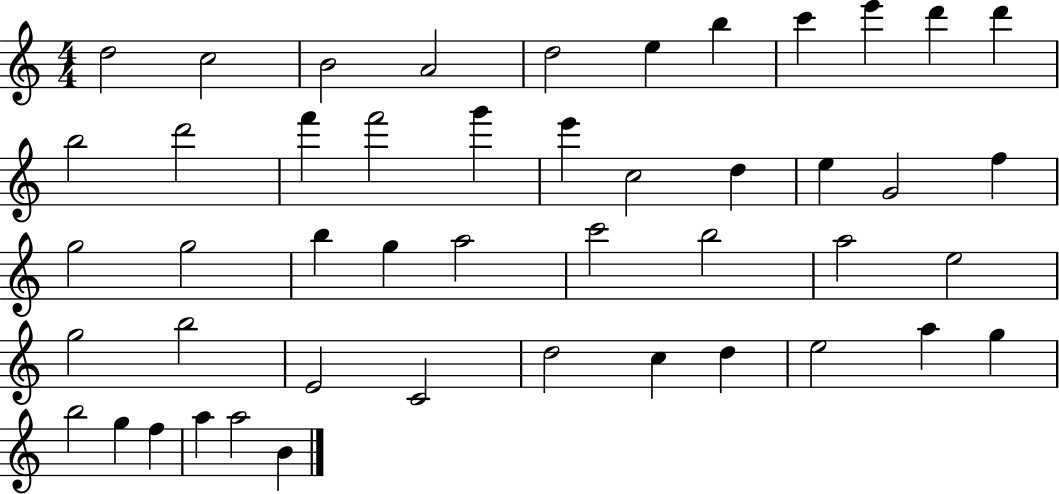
D5/h C5/h B4/h A4/h D5/h E5/q B5/q C6/q E6/q D6/q D6/q B5/h D6/h F6/q F6/h G6/q E6/q C5/h D5/q E5/q G4/h F5/q G5/h G5/h B5/q G5/q A5/h C6/h B5/h A5/h E5/h G5/h B5/h E4/h C4/h D5/h C5/q D5/q E5/h A5/q G5/q B5/h G5/q F5/q A5/q A5/h B4/q